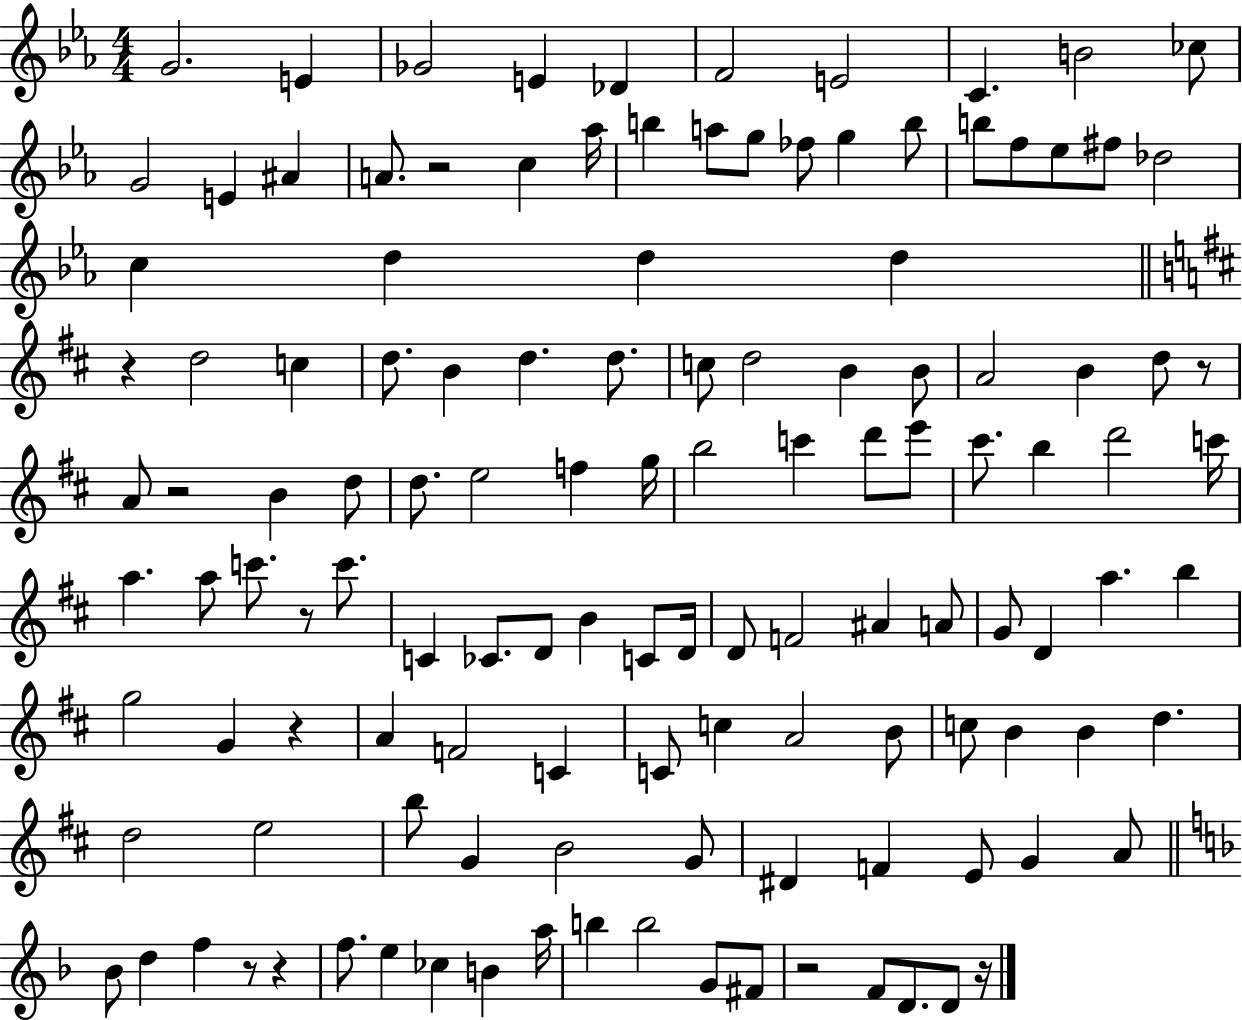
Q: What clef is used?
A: treble